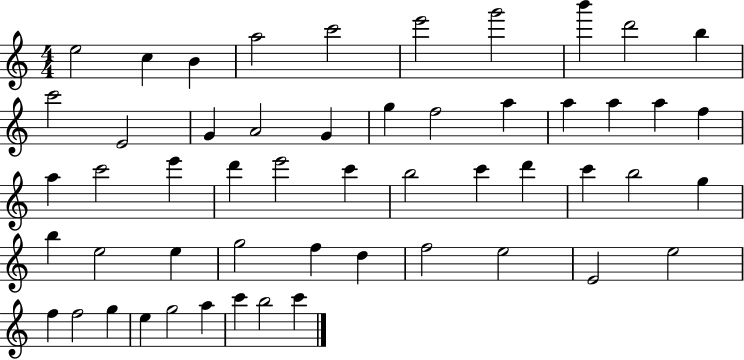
E5/h C5/q B4/q A5/h C6/h E6/h G6/h B6/q D6/h B5/q C6/h E4/h G4/q A4/h G4/q G5/q F5/h A5/q A5/q A5/q A5/q F5/q A5/q C6/h E6/q D6/q E6/h C6/q B5/h C6/q D6/q C6/q B5/h G5/q B5/q E5/h E5/q G5/h F5/q D5/q F5/h E5/h E4/h E5/h F5/q F5/h G5/q E5/q G5/h A5/q C6/q B5/h C6/q